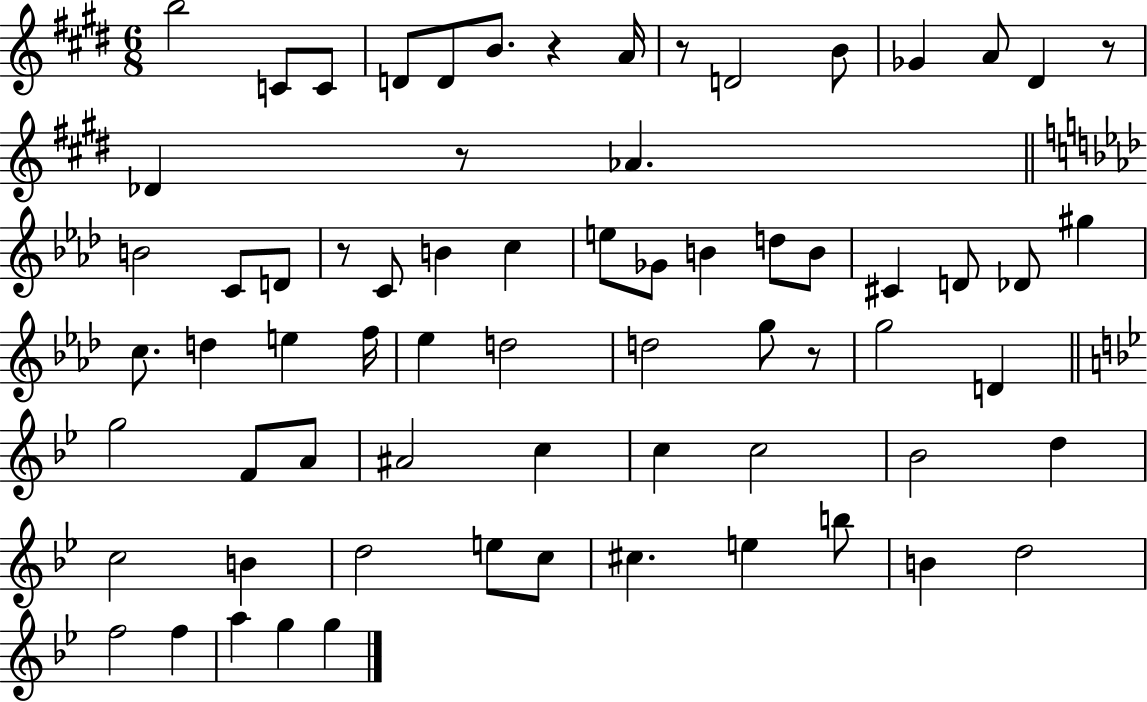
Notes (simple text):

B5/h C4/e C4/e D4/e D4/e B4/e. R/q A4/s R/e D4/h B4/e Gb4/q A4/e D#4/q R/e Db4/q R/e Ab4/q. B4/h C4/e D4/e R/e C4/e B4/q C5/q E5/e Gb4/e B4/q D5/e B4/e C#4/q D4/e Db4/e G#5/q C5/e. D5/q E5/q F5/s Eb5/q D5/h D5/h G5/e R/e G5/h D4/q G5/h F4/e A4/e A#4/h C5/q C5/q C5/h Bb4/h D5/q C5/h B4/q D5/h E5/e C5/e C#5/q. E5/q B5/e B4/q D5/h F5/h F5/q A5/q G5/q G5/q